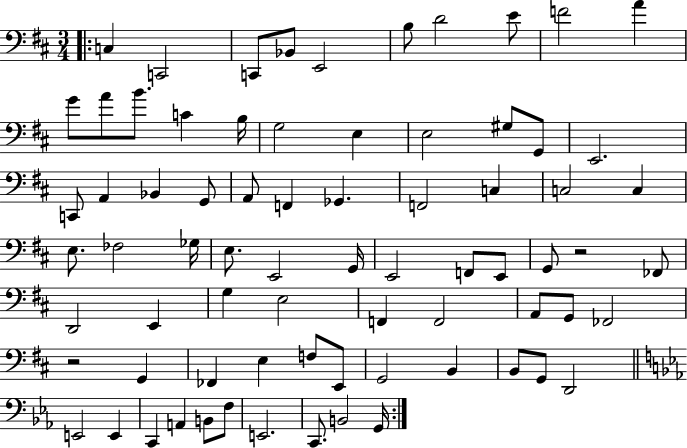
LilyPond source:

{
  \clef bass
  \numericTimeSignature
  \time 3/4
  \key d \major
  \repeat volta 2 { \bar ".|:" c4 c,2 | c,8 bes,8 e,2 | b8 d'2 e'8 | f'2 a'4 | \break g'8 a'8 b'8. c'4 b16 | g2 e4 | e2 gis8 g,8 | e,2. | \break c,8 a,4 bes,4 g,8 | a,8 f,4 ges,4. | f,2 c4 | c2 c4 | \break e8. fes2 ges16 | e8. e,2 g,16 | e,2 f,8 e,8 | g,8 r2 fes,8 | \break d,2 e,4 | g4 e2 | f,4 f,2 | a,8 g,8 fes,2 | \break r2 g,4 | fes,4 e4 f8 e,8 | g,2 b,4 | b,8 g,8 d,2 | \break \bar "||" \break \key ees \major e,2 e,4 | c,4 a,4 b,8 f8 | e,2. | c,8. b,2 g,16 | \break }
}